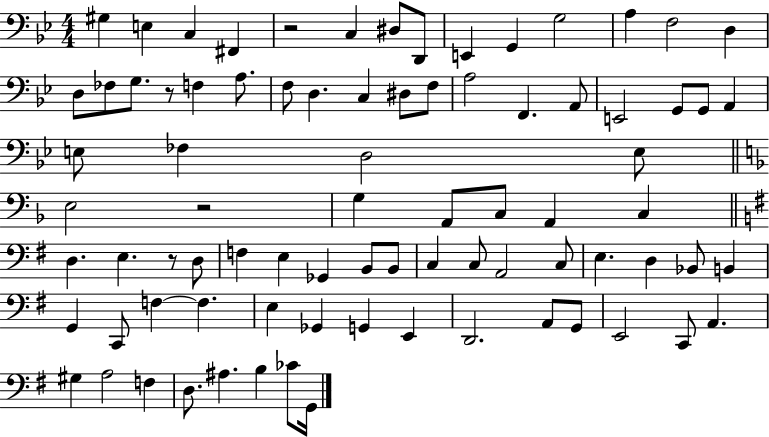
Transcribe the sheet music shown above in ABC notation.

X:1
T:
M:4/4
L:1/8
K:Bb clef=bass
^G,2 =E,2 C,2 ^F,,2 | z4 C,2 ^D, =D,, | =E,,2 G,,2 G,4 | A,2 F,4 D,2 |
D, _F, G,3/2 z =F,2 A,3/2 | F, D,3 C,2 ^D, F, | A,4 F,,3 A,, | =E,,4 G,, G,, A,,2 |
=E, _F,2 D,4 =E, ||
K:F clef=bass
E,4 z4 | G,2 A,, C, A,,2 C,2 ||
K:Em clef=bass
D,3 E,3 z D, | =F,2 E,2 _G,,2 B,, B,, | C,2 C, A,,4 C, | E,3 D,2 _B,, =B,,2 |
G,,2 C,, =F,2- =F,3 | E,2 _G,,2 =G,,2 E,,2 | D,,6 A,, G,, | E,,4 C,, A,,3 |
^G,2 A,4 =F,2 | D,3/2 ^A,3 B,2 _C G,,/2 |]